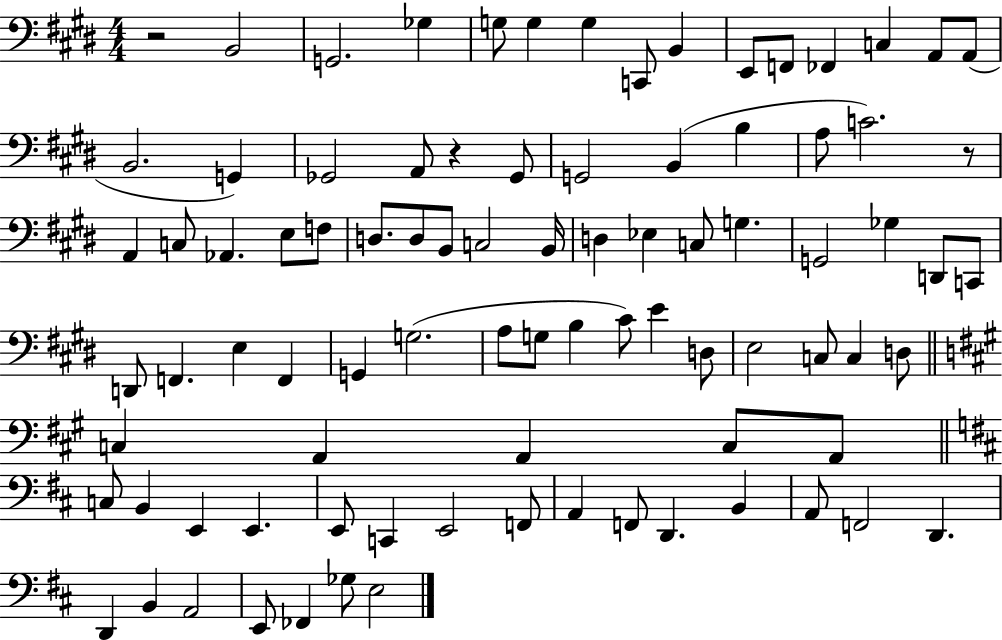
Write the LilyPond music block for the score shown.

{
  \clef bass
  \numericTimeSignature
  \time 4/4
  \key e \major
  r2 b,2 | g,2. ges4 | g8 g4 g4 c,8 b,4 | e,8 f,8 fes,4 c4 a,8 a,8( | \break b,2. g,4) | ges,2 a,8 r4 ges,8 | g,2 b,4( b4 | a8 c'2.) r8 | \break a,4 c8 aes,4. e8 f8 | d8. d8 b,8 c2 b,16 | d4 ees4 c8 g4. | g,2 ges4 d,8 c,8 | \break d,8 f,4. e4 f,4 | g,4 g2.( | a8 g8 b4 cis'8) e'4 d8 | e2 c8 c4 d8 | \break \bar "||" \break \key a \major c4 a,4 a,4 c8 a,8 | \bar "||" \break \key d \major c8 b,4 e,4 e,4. | e,8 c,4 e,2 f,8 | a,4 f,8 d,4. b,4 | a,8 f,2 d,4. | \break d,4 b,4 a,2 | e,8 fes,4 ges8 e2 | \bar "|."
}